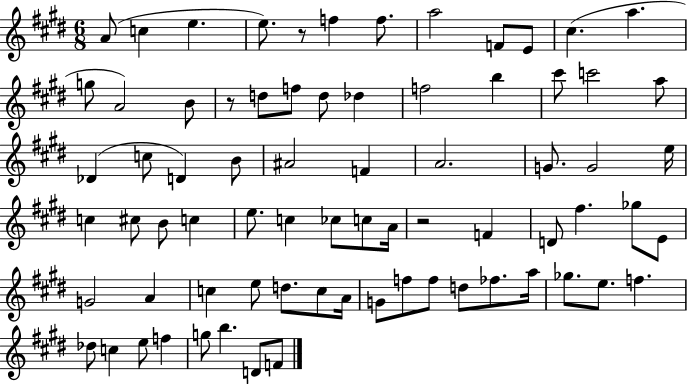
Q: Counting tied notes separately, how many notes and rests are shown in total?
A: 74